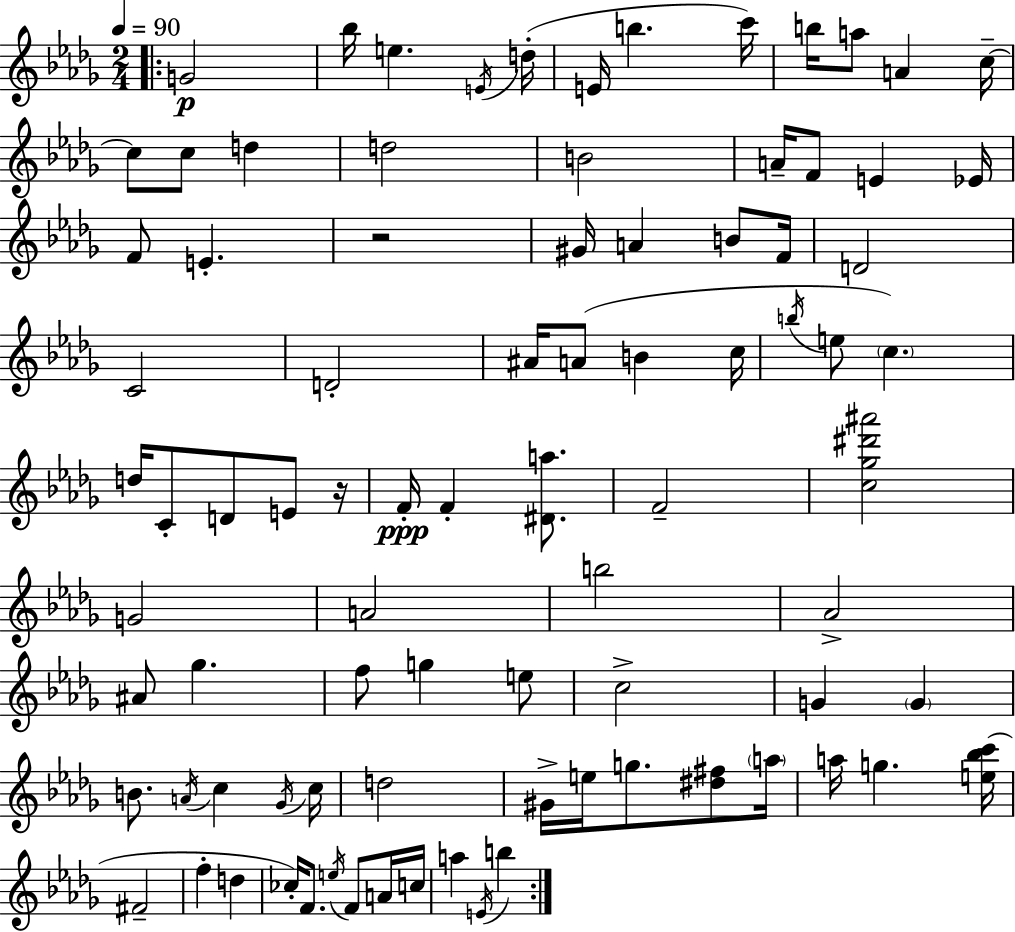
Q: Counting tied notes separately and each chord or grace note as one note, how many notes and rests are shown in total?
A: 86